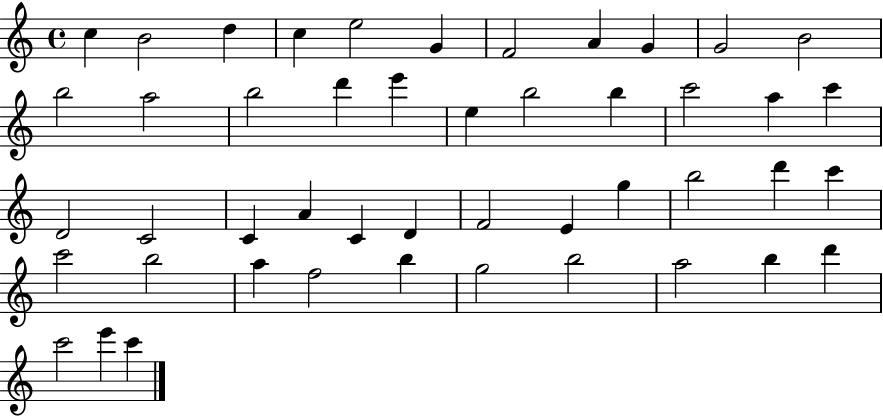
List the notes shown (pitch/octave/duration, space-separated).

C5/q B4/h D5/q C5/q E5/h G4/q F4/h A4/q G4/q G4/h B4/h B5/h A5/h B5/h D6/q E6/q E5/q B5/h B5/q C6/h A5/q C6/q D4/h C4/h C4/q A4/q C4/q D4/q F4/h E4/q G5/q B5/h D6/q C6/q C6/h B5/h A5/q F5/h B5/q G5/h B5/h A5/h B5/q D6/q C6/h E6/q C6/q